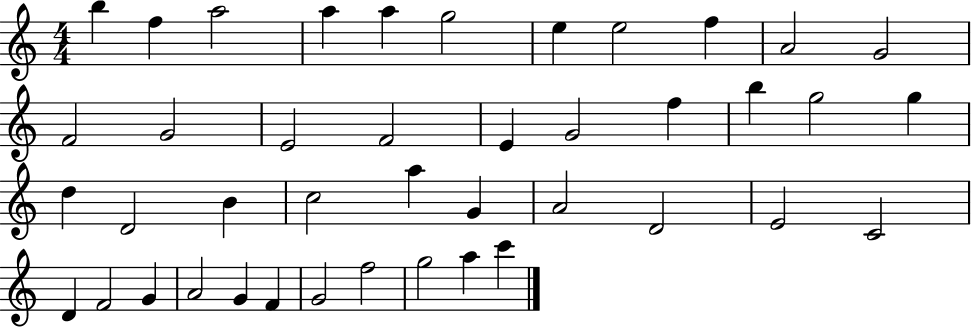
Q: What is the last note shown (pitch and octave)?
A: C6